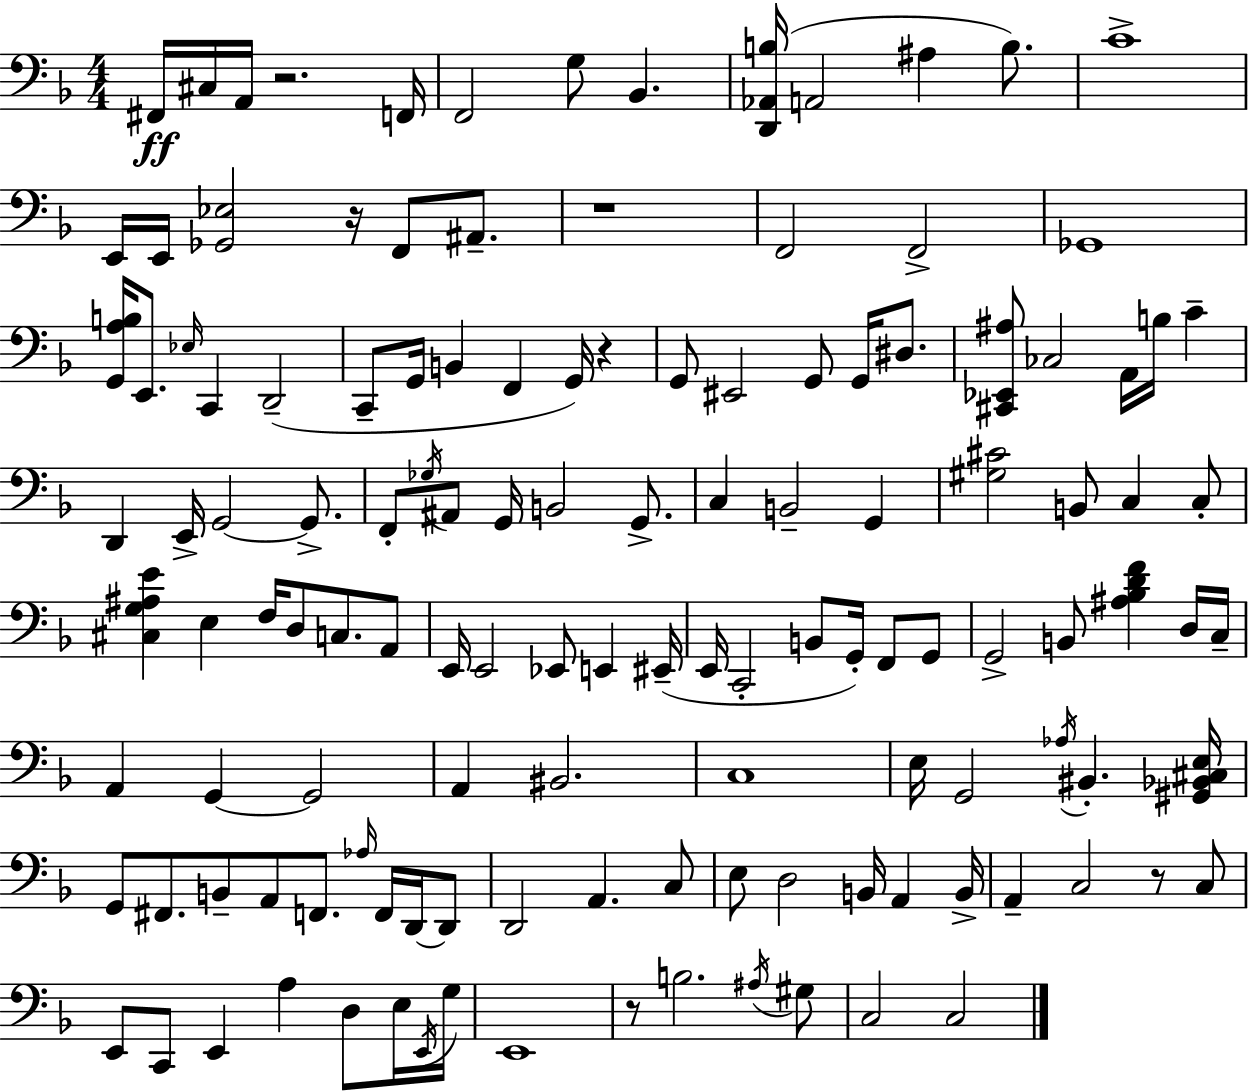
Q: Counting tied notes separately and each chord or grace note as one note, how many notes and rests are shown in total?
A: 130